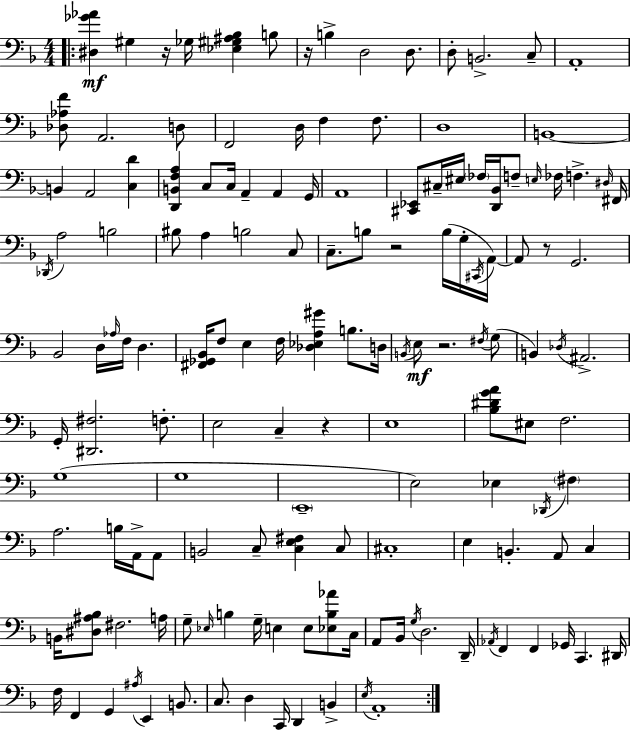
X:1
T:
M:4/4
L:1/8
K:F clef=bass
|: !mf![^D,_G_A]2 ^G,2 z/2 _G,/2 [_E,^G,^A,B,]2 =B, | z/2 !accent!=B,2 D,4 D,3/2 | .D, !accent!=B,,6 !tenuto!C, | .A,,8 |
[_D,_A,F] =A,,6 =D, | F,,4 D,/2 F,2 F,3/2 | D,8 | =B,,8- |
=B,,2 A,,4 [C,D]2 | [D,,=B,,F,A,]2 C, C,/2 !tenuto!A,,2 A,,2 G,,/2 | A,,8 | [^C,,_E,,] !tenuto!^C,/2 ^E,/2 _F,/2 [D,,B,,]/2 !tenuto!=F, {=E,/2} _F,/2 !accent!=F,3 {^D,/2} ^F,,/2 |
{/_D,,/2} A,4 =B,4 | ^B, A,2 =B,4 C, | !tenuto!C,3/2 =B, z4 (=B,/2 .G,/2 {/^C,,/2} A,,/2-) | A,, z G,,6 |
B,,4 D,/2 {_A,/2} F,/2 D,3 | [^F,,_G,,B,,]/2 =F, E,2 =F,/2 [_D,_E,A,^G]2 =B,3/2 =D,/2 | {/=B,,/2} !mf!E, z6 {/^F,/2} (G, | =B,,2) {/_D,/2} !accent!^A,,6 |
.G,,/2 [^D,,^F,]6 .=F,3/2 | E,4 !tenuto!C,2 z2 | E,8 | [B,^DGA] ^E, F,6 |
(G,8 | G,8 | !tenuto!E,,8 | E,4) _E,2 {/_D,,/2} ^F,2 |
A,6 =B,/2 !accent!A,,/2 A,, | =B,,4 !tenuto!C, [C,E,^F,]2 C, | .^C,8 | E,2 .=B,,3 A,, C,2 |
=B,,/2 [^D,^A,_B,] ^F,6 =A,/2 | !tenuto!G, {_E,/2} =B,2 !tenuto!G,/2 =E,2 =E, [_E,=B,_A] C,/2 | A,, B,,/2 {/G,/2} D,6 !tenuto!D,,/2 | {/_A,,/2} F,,2 F,,2 _G,,/2 C,,3 ^D,,/2 |
F,/2 F,,2 G,,2 {/^A,/2} E,,2 =B,,3/2 | C,3/2 D,2 C,,/2 D,,2 !accent!=B,,2 | {/E,/2} .A,,8 :|